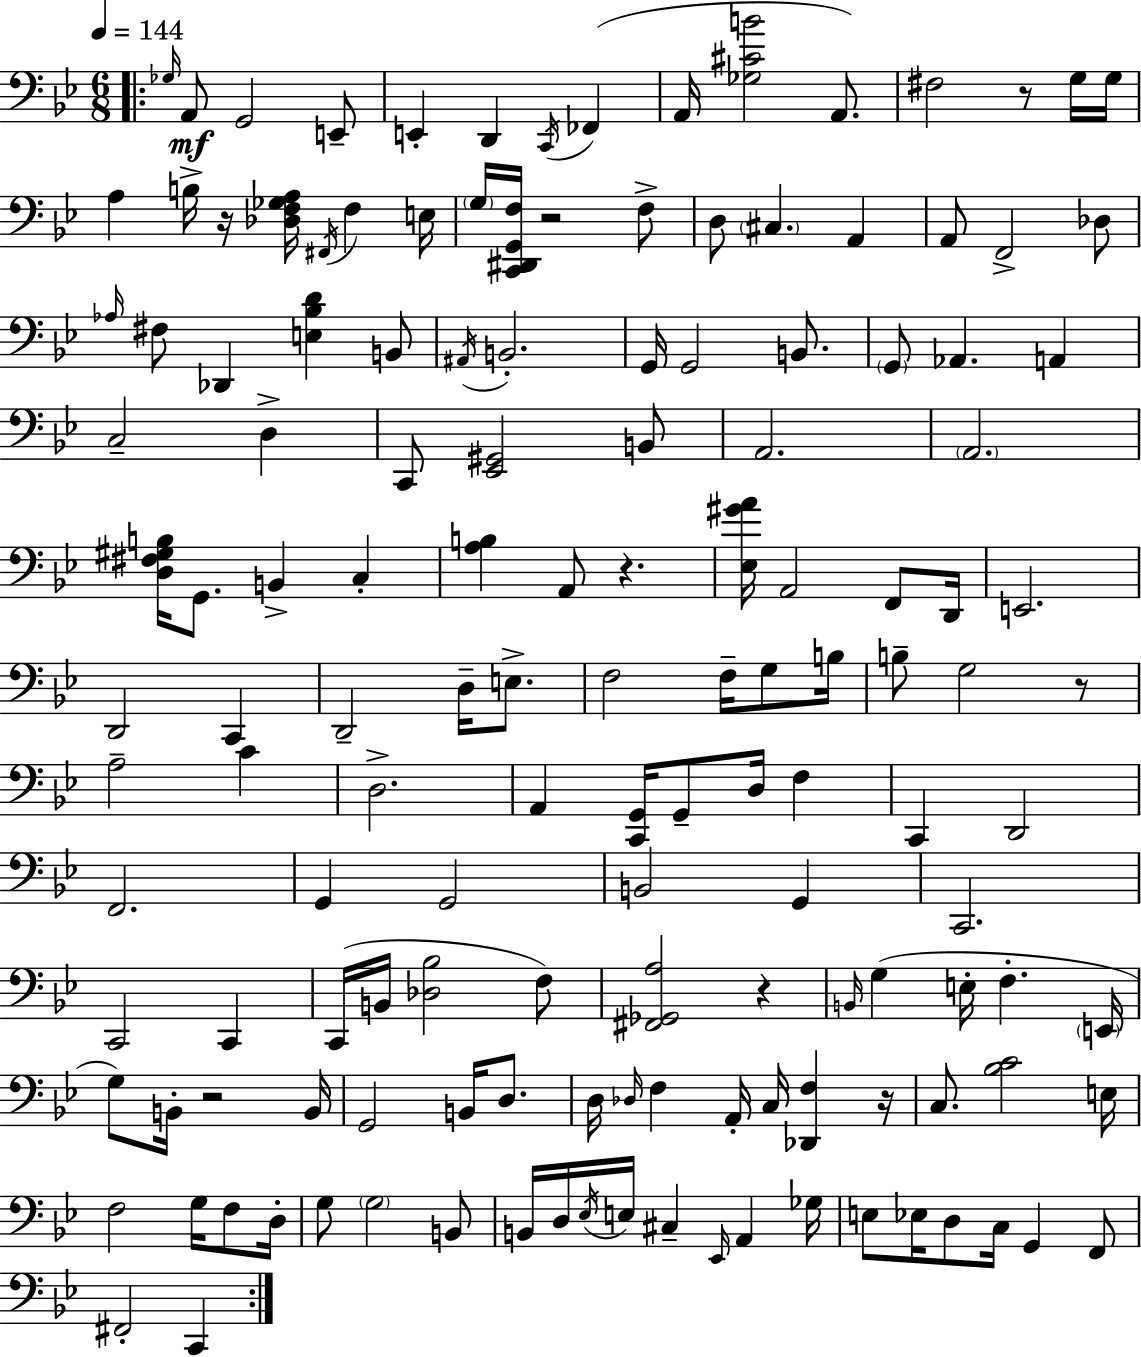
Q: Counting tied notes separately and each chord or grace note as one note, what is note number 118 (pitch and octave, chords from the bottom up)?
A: D3